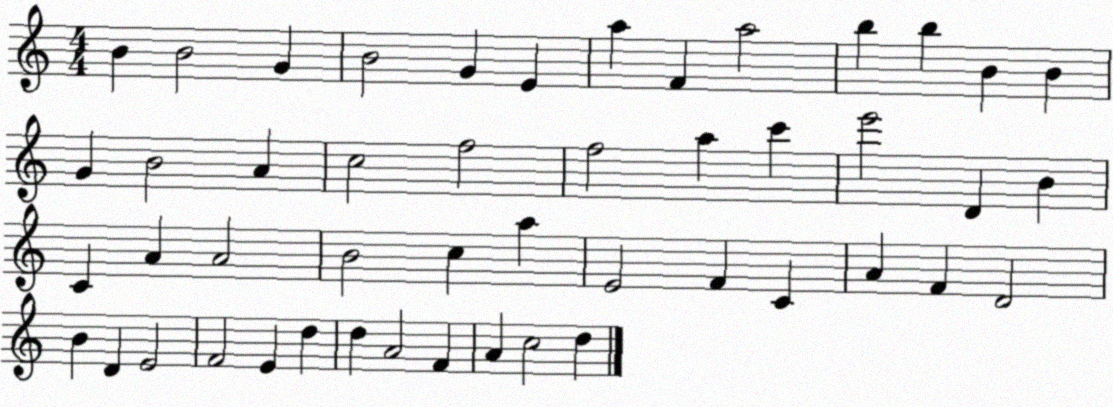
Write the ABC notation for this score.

X:1
T:
M:4/4
L:1/8
K:C
B2 B4 G2 | B4 G2 E2 | a2 F2 a4 | b2 b2 B2 B2 |
G2 B4 A2 | c4 f4 | f4 a2 c'2 | e'4 D2 B2 |
C2 A2 A4 | B4 c2 a2 | E4 F2 C2 | A2 F2 D4 |
B2 D2 E4 | F4 E2 d2 | d2 A4 F2 | A2 c4 d2 |]